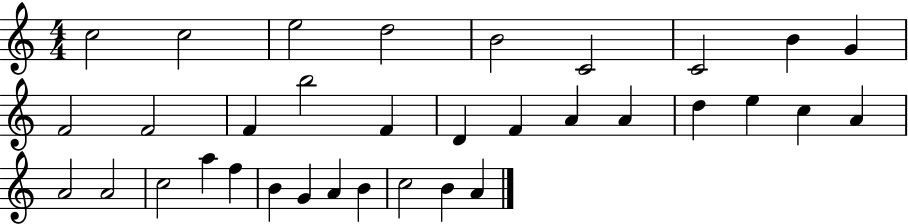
X:1
T:
M:4/4
L:1/8
K:C
c4 c4 | e4 d4 | B4 C4 | C4 B2 G2 |
F4 F4 | F2 b4 F2 | D2 F2 A2 A2 | d2 e2 c2 A2 |
A4 A4 | c4 a2 f2 | B2 G2 A2 B2 | c4 B2 A2 |]